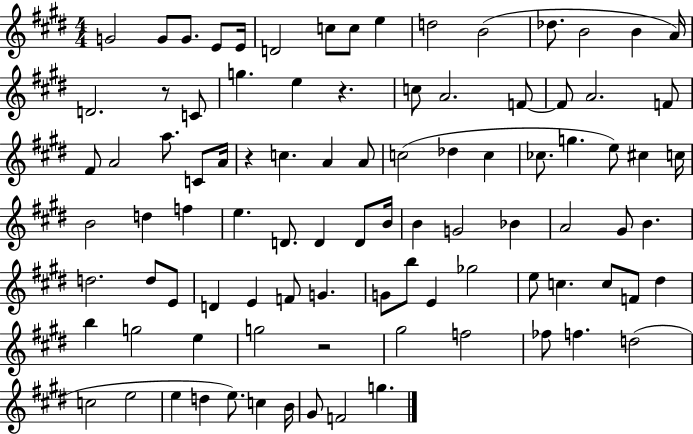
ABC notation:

X:1
T:
M:4/4
L:1/8
K:E
=G4 =G =G3/2 E E/2 | =D4 =c =c e2 | =d4 (B4 | _d3/2 B4 B2 A/2) |
=D6 z =C | =g3 e2 z3 | =c A6 =F- | =F A6 =F |
F A4 a3/2 =C A/2 | z2 =c3 A2 A | (=c4 _d2 =c2 | _c3/2 =g3 e) ^c2 =c/2 |
B4 =d2 =f2 | e3 =D3/2 =D2 =D B/2 | B2 =G4 _B2 | A4 G B3 |
=d6 =d E | =D2 E2 =F =G3 | =G b E2 _g4 | e =c3 =c =F d2 |
b2 =g4 e2 | =g4 z4 | g4 =f4 | _f =f3 (=d4 |
=c4 e4 | e2 =d2 e3/2) =c2 B/2 | G =F4 =g3 |]